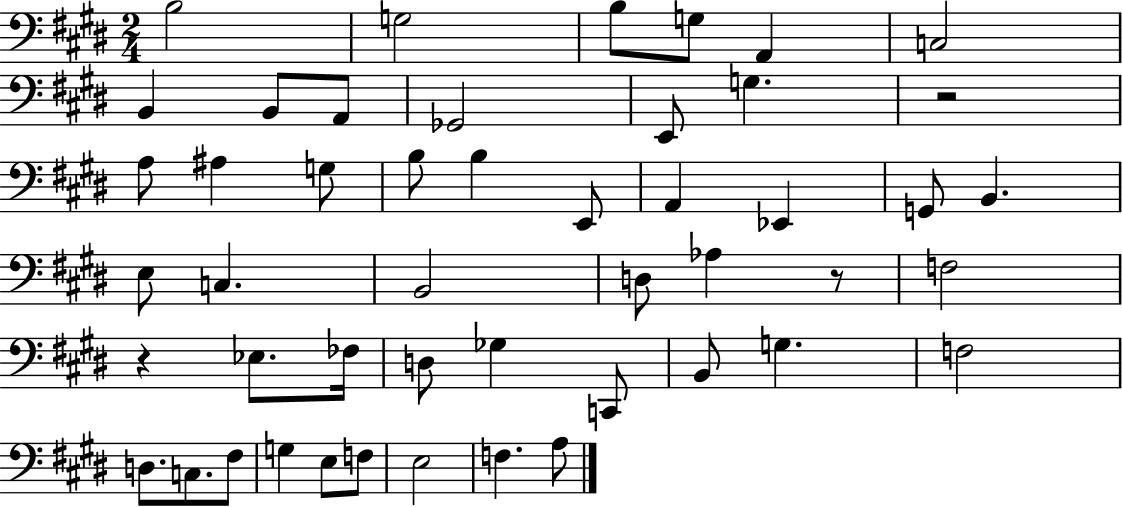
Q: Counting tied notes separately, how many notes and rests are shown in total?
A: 48